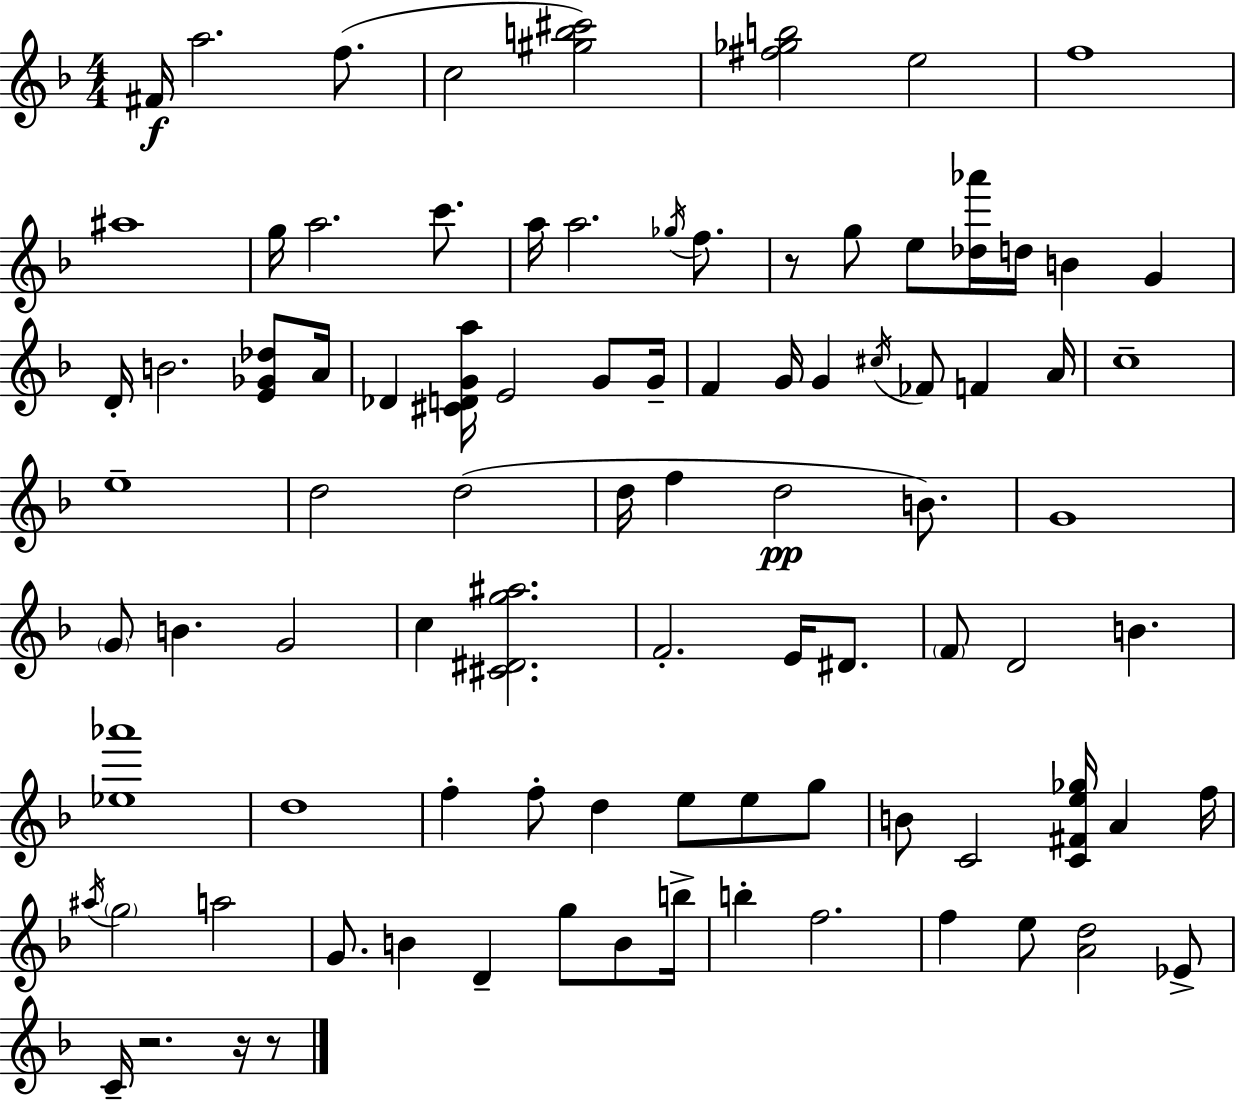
{
  \clef treble
  \numericTimeSignature
  \time 4/4
  \key f \major
  fis'16\f a''2. f''8.( | c''2 <gis'' b'' cis'''>2) | <fis'' ges'' b''>2 e''2 | f''1 | \break ais''1 | g''16 a''2. c'''8. | a''16 a''2. \acciaccatura { ges''16 } f''8. | r8 g''8 e''8 <des'' aes'''>16 d''16 b'4 g'4 | \break d'16-. b'2. <e' ges' des''>8 a'16 | des'4 <cis' d' g' a''>16 e'2 g'8 g'16-- | f'4 g'16 g'4 \acciaccatura { cis''16 } fes'8 f'4 a'16 | c''1-- | \break e''1-- | d''2 d''2( | d''16 f''4 d''2\pp b'8.) | g'1 | \break \parenthesize g'8 b'4. g'2 | c''4 <cis' dis' g'' ais''>2. | f'2.-. e'16 dis'8. | \parenthesize f'8 d'2 b'4. | \break <ees'' aes'''>1 | d''1 | f''4-. f''8-. d''4 e''8 e''8 g''8 | b'8 c'2 <c' fis' e'' ges''>16 a'4 f''16 | \break \acciaccatura { ais''16 } \parenthesize g''2 a''2 | g'8. b'4 d'4-- g''8 b'8 b''16-> | b''4-. f''2. | f''4 e''8 <a' d''>2 ees'8-> | \break c'16-- r2. r16 r8 | \bar "|."
}